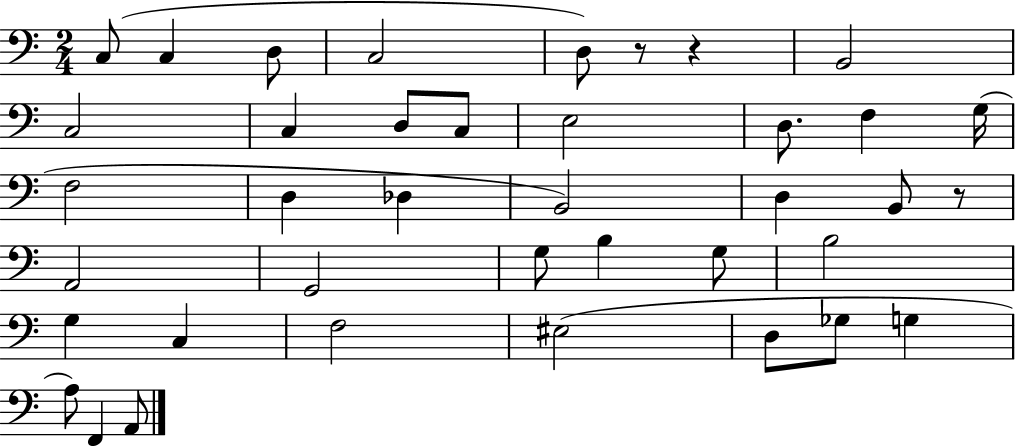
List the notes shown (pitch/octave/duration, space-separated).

C3/e C3/q D3/e C3/h D3/e R/e R/q B2/h C3/h C3/q D3/e C3/e E3/h D3/e. F3/q G3/s F3/h D3/q Db3/q B2/h D3/q B2/e R/e A2/h G2/h G3/e B3/q G3/e B3/h G3/q C3/q F3/h E#3/h D3/e Gb3/e G3/q A3/e F2/q A2/e